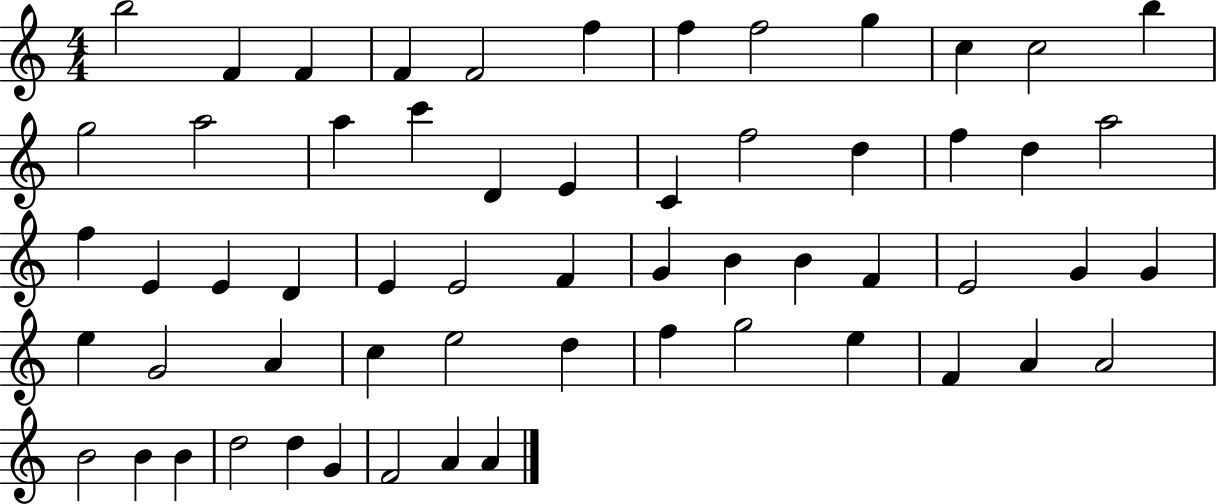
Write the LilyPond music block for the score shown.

{
  \clef treble
  \numericTimeSignature
  \time 4/4
  \key c \major
  b''2 f'4 f'4 | f'4 f'2 f''4 | f''4 f''2 g''4 | c''4 c''2 b''4 | \break g''2 a''2 | a''4 c'''4 d'4 e'4 | c'4 f''2 d''4 | f''4 d''4 a''2 | \break f''4 e'4 e'4 d'4 | e'4 e'2 f'4 | g'4 b'4 b'4 f'4 | e'2 g'4 g'4 | \break e''4 g'2 a'4 | c''4 e''2 d''4 | f''4 g''2 e''4 | f'4 a'4 a'2 | \break b'2 b'4 b'4 | d''2 d''4 g'4 | f'2 a'4 a'4 | \bar "|."
}